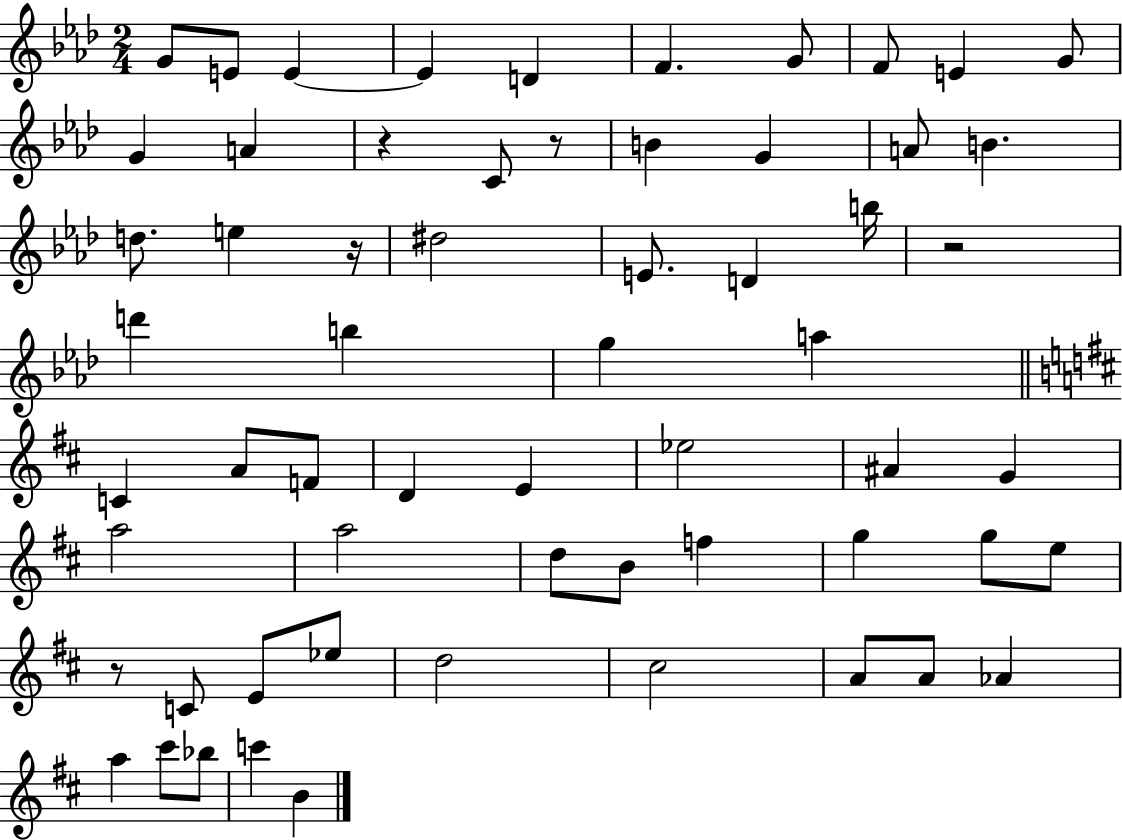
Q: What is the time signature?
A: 2/4